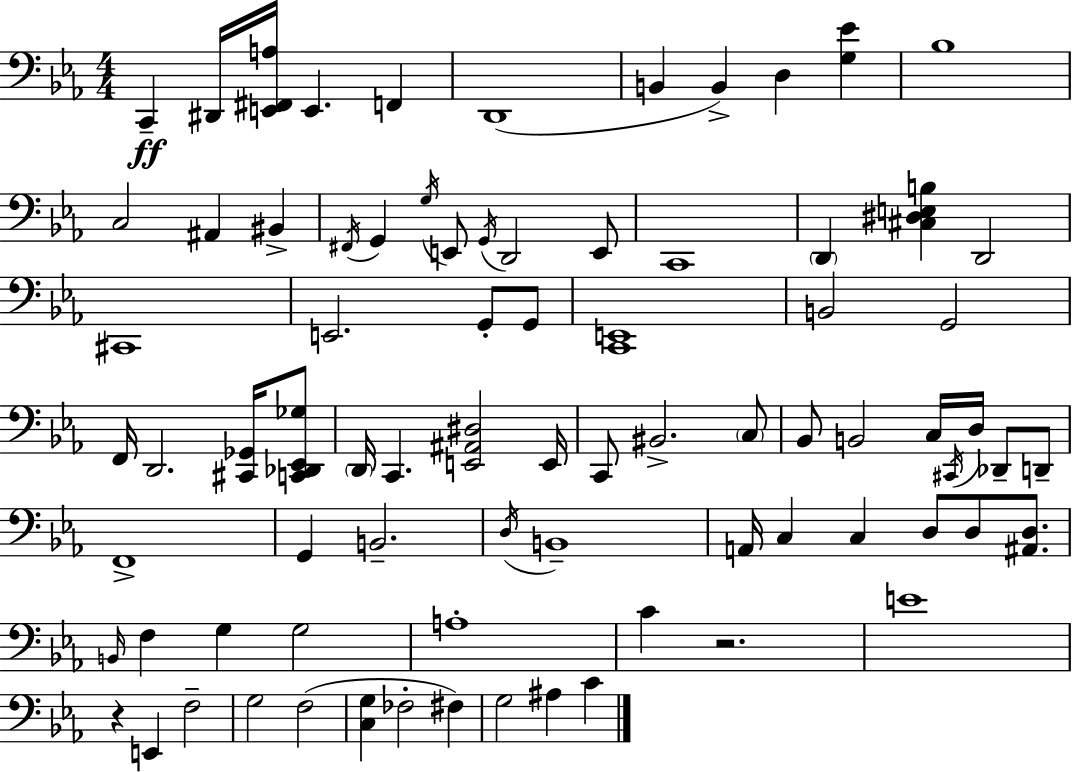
{
  \clef bass
  \numericTimeSignature
  \time 4/4
  \key c \minor
  c,4--\ff dis,16 <e, fis, a>16 e,4. f,4 | d,1( | b,4 b,4->) d4 <g ees'>4 | bes1 | \break c2 ais,4 bis,4-> | \acciaccatura { fis,16 } g,4 \acciaccatura { g16 } e,8 \acciaccatura { g,16 } d,2 e,8 | c,1 | \parenthesize d,4 <cis dis e b>4 d,2 | \break cis,1 | e,2. g,8-. g,8 | <c, e,>1 | b,2 g,2 | \break f,16 d,2. <cis, ges,>16 <c, des, ees, ges>8 | \parenthesize d,16 c,4. <e, ais, dis>2 e,16 | c,8 bis,2.-> \parenthesize c8 | bes,8 b,2 c16 \acciaccatura { cis,16 } d16 des,8-- d,8-- | \break f,1-> | g,4 b,2.-- | \acciaccatura { d16 } b,1-- | a,16 c4 c4 d8 d8 <ais, d>8. | \break \grace { b,16 } f4 g4 g2 | a1-. | c'4 r2. | e'1 | \break r4 e,4 f2-- | g2 f2( | <c g>4 fes2-. fis4) | g2 ais4 c'4 | \break \bar "|."
}